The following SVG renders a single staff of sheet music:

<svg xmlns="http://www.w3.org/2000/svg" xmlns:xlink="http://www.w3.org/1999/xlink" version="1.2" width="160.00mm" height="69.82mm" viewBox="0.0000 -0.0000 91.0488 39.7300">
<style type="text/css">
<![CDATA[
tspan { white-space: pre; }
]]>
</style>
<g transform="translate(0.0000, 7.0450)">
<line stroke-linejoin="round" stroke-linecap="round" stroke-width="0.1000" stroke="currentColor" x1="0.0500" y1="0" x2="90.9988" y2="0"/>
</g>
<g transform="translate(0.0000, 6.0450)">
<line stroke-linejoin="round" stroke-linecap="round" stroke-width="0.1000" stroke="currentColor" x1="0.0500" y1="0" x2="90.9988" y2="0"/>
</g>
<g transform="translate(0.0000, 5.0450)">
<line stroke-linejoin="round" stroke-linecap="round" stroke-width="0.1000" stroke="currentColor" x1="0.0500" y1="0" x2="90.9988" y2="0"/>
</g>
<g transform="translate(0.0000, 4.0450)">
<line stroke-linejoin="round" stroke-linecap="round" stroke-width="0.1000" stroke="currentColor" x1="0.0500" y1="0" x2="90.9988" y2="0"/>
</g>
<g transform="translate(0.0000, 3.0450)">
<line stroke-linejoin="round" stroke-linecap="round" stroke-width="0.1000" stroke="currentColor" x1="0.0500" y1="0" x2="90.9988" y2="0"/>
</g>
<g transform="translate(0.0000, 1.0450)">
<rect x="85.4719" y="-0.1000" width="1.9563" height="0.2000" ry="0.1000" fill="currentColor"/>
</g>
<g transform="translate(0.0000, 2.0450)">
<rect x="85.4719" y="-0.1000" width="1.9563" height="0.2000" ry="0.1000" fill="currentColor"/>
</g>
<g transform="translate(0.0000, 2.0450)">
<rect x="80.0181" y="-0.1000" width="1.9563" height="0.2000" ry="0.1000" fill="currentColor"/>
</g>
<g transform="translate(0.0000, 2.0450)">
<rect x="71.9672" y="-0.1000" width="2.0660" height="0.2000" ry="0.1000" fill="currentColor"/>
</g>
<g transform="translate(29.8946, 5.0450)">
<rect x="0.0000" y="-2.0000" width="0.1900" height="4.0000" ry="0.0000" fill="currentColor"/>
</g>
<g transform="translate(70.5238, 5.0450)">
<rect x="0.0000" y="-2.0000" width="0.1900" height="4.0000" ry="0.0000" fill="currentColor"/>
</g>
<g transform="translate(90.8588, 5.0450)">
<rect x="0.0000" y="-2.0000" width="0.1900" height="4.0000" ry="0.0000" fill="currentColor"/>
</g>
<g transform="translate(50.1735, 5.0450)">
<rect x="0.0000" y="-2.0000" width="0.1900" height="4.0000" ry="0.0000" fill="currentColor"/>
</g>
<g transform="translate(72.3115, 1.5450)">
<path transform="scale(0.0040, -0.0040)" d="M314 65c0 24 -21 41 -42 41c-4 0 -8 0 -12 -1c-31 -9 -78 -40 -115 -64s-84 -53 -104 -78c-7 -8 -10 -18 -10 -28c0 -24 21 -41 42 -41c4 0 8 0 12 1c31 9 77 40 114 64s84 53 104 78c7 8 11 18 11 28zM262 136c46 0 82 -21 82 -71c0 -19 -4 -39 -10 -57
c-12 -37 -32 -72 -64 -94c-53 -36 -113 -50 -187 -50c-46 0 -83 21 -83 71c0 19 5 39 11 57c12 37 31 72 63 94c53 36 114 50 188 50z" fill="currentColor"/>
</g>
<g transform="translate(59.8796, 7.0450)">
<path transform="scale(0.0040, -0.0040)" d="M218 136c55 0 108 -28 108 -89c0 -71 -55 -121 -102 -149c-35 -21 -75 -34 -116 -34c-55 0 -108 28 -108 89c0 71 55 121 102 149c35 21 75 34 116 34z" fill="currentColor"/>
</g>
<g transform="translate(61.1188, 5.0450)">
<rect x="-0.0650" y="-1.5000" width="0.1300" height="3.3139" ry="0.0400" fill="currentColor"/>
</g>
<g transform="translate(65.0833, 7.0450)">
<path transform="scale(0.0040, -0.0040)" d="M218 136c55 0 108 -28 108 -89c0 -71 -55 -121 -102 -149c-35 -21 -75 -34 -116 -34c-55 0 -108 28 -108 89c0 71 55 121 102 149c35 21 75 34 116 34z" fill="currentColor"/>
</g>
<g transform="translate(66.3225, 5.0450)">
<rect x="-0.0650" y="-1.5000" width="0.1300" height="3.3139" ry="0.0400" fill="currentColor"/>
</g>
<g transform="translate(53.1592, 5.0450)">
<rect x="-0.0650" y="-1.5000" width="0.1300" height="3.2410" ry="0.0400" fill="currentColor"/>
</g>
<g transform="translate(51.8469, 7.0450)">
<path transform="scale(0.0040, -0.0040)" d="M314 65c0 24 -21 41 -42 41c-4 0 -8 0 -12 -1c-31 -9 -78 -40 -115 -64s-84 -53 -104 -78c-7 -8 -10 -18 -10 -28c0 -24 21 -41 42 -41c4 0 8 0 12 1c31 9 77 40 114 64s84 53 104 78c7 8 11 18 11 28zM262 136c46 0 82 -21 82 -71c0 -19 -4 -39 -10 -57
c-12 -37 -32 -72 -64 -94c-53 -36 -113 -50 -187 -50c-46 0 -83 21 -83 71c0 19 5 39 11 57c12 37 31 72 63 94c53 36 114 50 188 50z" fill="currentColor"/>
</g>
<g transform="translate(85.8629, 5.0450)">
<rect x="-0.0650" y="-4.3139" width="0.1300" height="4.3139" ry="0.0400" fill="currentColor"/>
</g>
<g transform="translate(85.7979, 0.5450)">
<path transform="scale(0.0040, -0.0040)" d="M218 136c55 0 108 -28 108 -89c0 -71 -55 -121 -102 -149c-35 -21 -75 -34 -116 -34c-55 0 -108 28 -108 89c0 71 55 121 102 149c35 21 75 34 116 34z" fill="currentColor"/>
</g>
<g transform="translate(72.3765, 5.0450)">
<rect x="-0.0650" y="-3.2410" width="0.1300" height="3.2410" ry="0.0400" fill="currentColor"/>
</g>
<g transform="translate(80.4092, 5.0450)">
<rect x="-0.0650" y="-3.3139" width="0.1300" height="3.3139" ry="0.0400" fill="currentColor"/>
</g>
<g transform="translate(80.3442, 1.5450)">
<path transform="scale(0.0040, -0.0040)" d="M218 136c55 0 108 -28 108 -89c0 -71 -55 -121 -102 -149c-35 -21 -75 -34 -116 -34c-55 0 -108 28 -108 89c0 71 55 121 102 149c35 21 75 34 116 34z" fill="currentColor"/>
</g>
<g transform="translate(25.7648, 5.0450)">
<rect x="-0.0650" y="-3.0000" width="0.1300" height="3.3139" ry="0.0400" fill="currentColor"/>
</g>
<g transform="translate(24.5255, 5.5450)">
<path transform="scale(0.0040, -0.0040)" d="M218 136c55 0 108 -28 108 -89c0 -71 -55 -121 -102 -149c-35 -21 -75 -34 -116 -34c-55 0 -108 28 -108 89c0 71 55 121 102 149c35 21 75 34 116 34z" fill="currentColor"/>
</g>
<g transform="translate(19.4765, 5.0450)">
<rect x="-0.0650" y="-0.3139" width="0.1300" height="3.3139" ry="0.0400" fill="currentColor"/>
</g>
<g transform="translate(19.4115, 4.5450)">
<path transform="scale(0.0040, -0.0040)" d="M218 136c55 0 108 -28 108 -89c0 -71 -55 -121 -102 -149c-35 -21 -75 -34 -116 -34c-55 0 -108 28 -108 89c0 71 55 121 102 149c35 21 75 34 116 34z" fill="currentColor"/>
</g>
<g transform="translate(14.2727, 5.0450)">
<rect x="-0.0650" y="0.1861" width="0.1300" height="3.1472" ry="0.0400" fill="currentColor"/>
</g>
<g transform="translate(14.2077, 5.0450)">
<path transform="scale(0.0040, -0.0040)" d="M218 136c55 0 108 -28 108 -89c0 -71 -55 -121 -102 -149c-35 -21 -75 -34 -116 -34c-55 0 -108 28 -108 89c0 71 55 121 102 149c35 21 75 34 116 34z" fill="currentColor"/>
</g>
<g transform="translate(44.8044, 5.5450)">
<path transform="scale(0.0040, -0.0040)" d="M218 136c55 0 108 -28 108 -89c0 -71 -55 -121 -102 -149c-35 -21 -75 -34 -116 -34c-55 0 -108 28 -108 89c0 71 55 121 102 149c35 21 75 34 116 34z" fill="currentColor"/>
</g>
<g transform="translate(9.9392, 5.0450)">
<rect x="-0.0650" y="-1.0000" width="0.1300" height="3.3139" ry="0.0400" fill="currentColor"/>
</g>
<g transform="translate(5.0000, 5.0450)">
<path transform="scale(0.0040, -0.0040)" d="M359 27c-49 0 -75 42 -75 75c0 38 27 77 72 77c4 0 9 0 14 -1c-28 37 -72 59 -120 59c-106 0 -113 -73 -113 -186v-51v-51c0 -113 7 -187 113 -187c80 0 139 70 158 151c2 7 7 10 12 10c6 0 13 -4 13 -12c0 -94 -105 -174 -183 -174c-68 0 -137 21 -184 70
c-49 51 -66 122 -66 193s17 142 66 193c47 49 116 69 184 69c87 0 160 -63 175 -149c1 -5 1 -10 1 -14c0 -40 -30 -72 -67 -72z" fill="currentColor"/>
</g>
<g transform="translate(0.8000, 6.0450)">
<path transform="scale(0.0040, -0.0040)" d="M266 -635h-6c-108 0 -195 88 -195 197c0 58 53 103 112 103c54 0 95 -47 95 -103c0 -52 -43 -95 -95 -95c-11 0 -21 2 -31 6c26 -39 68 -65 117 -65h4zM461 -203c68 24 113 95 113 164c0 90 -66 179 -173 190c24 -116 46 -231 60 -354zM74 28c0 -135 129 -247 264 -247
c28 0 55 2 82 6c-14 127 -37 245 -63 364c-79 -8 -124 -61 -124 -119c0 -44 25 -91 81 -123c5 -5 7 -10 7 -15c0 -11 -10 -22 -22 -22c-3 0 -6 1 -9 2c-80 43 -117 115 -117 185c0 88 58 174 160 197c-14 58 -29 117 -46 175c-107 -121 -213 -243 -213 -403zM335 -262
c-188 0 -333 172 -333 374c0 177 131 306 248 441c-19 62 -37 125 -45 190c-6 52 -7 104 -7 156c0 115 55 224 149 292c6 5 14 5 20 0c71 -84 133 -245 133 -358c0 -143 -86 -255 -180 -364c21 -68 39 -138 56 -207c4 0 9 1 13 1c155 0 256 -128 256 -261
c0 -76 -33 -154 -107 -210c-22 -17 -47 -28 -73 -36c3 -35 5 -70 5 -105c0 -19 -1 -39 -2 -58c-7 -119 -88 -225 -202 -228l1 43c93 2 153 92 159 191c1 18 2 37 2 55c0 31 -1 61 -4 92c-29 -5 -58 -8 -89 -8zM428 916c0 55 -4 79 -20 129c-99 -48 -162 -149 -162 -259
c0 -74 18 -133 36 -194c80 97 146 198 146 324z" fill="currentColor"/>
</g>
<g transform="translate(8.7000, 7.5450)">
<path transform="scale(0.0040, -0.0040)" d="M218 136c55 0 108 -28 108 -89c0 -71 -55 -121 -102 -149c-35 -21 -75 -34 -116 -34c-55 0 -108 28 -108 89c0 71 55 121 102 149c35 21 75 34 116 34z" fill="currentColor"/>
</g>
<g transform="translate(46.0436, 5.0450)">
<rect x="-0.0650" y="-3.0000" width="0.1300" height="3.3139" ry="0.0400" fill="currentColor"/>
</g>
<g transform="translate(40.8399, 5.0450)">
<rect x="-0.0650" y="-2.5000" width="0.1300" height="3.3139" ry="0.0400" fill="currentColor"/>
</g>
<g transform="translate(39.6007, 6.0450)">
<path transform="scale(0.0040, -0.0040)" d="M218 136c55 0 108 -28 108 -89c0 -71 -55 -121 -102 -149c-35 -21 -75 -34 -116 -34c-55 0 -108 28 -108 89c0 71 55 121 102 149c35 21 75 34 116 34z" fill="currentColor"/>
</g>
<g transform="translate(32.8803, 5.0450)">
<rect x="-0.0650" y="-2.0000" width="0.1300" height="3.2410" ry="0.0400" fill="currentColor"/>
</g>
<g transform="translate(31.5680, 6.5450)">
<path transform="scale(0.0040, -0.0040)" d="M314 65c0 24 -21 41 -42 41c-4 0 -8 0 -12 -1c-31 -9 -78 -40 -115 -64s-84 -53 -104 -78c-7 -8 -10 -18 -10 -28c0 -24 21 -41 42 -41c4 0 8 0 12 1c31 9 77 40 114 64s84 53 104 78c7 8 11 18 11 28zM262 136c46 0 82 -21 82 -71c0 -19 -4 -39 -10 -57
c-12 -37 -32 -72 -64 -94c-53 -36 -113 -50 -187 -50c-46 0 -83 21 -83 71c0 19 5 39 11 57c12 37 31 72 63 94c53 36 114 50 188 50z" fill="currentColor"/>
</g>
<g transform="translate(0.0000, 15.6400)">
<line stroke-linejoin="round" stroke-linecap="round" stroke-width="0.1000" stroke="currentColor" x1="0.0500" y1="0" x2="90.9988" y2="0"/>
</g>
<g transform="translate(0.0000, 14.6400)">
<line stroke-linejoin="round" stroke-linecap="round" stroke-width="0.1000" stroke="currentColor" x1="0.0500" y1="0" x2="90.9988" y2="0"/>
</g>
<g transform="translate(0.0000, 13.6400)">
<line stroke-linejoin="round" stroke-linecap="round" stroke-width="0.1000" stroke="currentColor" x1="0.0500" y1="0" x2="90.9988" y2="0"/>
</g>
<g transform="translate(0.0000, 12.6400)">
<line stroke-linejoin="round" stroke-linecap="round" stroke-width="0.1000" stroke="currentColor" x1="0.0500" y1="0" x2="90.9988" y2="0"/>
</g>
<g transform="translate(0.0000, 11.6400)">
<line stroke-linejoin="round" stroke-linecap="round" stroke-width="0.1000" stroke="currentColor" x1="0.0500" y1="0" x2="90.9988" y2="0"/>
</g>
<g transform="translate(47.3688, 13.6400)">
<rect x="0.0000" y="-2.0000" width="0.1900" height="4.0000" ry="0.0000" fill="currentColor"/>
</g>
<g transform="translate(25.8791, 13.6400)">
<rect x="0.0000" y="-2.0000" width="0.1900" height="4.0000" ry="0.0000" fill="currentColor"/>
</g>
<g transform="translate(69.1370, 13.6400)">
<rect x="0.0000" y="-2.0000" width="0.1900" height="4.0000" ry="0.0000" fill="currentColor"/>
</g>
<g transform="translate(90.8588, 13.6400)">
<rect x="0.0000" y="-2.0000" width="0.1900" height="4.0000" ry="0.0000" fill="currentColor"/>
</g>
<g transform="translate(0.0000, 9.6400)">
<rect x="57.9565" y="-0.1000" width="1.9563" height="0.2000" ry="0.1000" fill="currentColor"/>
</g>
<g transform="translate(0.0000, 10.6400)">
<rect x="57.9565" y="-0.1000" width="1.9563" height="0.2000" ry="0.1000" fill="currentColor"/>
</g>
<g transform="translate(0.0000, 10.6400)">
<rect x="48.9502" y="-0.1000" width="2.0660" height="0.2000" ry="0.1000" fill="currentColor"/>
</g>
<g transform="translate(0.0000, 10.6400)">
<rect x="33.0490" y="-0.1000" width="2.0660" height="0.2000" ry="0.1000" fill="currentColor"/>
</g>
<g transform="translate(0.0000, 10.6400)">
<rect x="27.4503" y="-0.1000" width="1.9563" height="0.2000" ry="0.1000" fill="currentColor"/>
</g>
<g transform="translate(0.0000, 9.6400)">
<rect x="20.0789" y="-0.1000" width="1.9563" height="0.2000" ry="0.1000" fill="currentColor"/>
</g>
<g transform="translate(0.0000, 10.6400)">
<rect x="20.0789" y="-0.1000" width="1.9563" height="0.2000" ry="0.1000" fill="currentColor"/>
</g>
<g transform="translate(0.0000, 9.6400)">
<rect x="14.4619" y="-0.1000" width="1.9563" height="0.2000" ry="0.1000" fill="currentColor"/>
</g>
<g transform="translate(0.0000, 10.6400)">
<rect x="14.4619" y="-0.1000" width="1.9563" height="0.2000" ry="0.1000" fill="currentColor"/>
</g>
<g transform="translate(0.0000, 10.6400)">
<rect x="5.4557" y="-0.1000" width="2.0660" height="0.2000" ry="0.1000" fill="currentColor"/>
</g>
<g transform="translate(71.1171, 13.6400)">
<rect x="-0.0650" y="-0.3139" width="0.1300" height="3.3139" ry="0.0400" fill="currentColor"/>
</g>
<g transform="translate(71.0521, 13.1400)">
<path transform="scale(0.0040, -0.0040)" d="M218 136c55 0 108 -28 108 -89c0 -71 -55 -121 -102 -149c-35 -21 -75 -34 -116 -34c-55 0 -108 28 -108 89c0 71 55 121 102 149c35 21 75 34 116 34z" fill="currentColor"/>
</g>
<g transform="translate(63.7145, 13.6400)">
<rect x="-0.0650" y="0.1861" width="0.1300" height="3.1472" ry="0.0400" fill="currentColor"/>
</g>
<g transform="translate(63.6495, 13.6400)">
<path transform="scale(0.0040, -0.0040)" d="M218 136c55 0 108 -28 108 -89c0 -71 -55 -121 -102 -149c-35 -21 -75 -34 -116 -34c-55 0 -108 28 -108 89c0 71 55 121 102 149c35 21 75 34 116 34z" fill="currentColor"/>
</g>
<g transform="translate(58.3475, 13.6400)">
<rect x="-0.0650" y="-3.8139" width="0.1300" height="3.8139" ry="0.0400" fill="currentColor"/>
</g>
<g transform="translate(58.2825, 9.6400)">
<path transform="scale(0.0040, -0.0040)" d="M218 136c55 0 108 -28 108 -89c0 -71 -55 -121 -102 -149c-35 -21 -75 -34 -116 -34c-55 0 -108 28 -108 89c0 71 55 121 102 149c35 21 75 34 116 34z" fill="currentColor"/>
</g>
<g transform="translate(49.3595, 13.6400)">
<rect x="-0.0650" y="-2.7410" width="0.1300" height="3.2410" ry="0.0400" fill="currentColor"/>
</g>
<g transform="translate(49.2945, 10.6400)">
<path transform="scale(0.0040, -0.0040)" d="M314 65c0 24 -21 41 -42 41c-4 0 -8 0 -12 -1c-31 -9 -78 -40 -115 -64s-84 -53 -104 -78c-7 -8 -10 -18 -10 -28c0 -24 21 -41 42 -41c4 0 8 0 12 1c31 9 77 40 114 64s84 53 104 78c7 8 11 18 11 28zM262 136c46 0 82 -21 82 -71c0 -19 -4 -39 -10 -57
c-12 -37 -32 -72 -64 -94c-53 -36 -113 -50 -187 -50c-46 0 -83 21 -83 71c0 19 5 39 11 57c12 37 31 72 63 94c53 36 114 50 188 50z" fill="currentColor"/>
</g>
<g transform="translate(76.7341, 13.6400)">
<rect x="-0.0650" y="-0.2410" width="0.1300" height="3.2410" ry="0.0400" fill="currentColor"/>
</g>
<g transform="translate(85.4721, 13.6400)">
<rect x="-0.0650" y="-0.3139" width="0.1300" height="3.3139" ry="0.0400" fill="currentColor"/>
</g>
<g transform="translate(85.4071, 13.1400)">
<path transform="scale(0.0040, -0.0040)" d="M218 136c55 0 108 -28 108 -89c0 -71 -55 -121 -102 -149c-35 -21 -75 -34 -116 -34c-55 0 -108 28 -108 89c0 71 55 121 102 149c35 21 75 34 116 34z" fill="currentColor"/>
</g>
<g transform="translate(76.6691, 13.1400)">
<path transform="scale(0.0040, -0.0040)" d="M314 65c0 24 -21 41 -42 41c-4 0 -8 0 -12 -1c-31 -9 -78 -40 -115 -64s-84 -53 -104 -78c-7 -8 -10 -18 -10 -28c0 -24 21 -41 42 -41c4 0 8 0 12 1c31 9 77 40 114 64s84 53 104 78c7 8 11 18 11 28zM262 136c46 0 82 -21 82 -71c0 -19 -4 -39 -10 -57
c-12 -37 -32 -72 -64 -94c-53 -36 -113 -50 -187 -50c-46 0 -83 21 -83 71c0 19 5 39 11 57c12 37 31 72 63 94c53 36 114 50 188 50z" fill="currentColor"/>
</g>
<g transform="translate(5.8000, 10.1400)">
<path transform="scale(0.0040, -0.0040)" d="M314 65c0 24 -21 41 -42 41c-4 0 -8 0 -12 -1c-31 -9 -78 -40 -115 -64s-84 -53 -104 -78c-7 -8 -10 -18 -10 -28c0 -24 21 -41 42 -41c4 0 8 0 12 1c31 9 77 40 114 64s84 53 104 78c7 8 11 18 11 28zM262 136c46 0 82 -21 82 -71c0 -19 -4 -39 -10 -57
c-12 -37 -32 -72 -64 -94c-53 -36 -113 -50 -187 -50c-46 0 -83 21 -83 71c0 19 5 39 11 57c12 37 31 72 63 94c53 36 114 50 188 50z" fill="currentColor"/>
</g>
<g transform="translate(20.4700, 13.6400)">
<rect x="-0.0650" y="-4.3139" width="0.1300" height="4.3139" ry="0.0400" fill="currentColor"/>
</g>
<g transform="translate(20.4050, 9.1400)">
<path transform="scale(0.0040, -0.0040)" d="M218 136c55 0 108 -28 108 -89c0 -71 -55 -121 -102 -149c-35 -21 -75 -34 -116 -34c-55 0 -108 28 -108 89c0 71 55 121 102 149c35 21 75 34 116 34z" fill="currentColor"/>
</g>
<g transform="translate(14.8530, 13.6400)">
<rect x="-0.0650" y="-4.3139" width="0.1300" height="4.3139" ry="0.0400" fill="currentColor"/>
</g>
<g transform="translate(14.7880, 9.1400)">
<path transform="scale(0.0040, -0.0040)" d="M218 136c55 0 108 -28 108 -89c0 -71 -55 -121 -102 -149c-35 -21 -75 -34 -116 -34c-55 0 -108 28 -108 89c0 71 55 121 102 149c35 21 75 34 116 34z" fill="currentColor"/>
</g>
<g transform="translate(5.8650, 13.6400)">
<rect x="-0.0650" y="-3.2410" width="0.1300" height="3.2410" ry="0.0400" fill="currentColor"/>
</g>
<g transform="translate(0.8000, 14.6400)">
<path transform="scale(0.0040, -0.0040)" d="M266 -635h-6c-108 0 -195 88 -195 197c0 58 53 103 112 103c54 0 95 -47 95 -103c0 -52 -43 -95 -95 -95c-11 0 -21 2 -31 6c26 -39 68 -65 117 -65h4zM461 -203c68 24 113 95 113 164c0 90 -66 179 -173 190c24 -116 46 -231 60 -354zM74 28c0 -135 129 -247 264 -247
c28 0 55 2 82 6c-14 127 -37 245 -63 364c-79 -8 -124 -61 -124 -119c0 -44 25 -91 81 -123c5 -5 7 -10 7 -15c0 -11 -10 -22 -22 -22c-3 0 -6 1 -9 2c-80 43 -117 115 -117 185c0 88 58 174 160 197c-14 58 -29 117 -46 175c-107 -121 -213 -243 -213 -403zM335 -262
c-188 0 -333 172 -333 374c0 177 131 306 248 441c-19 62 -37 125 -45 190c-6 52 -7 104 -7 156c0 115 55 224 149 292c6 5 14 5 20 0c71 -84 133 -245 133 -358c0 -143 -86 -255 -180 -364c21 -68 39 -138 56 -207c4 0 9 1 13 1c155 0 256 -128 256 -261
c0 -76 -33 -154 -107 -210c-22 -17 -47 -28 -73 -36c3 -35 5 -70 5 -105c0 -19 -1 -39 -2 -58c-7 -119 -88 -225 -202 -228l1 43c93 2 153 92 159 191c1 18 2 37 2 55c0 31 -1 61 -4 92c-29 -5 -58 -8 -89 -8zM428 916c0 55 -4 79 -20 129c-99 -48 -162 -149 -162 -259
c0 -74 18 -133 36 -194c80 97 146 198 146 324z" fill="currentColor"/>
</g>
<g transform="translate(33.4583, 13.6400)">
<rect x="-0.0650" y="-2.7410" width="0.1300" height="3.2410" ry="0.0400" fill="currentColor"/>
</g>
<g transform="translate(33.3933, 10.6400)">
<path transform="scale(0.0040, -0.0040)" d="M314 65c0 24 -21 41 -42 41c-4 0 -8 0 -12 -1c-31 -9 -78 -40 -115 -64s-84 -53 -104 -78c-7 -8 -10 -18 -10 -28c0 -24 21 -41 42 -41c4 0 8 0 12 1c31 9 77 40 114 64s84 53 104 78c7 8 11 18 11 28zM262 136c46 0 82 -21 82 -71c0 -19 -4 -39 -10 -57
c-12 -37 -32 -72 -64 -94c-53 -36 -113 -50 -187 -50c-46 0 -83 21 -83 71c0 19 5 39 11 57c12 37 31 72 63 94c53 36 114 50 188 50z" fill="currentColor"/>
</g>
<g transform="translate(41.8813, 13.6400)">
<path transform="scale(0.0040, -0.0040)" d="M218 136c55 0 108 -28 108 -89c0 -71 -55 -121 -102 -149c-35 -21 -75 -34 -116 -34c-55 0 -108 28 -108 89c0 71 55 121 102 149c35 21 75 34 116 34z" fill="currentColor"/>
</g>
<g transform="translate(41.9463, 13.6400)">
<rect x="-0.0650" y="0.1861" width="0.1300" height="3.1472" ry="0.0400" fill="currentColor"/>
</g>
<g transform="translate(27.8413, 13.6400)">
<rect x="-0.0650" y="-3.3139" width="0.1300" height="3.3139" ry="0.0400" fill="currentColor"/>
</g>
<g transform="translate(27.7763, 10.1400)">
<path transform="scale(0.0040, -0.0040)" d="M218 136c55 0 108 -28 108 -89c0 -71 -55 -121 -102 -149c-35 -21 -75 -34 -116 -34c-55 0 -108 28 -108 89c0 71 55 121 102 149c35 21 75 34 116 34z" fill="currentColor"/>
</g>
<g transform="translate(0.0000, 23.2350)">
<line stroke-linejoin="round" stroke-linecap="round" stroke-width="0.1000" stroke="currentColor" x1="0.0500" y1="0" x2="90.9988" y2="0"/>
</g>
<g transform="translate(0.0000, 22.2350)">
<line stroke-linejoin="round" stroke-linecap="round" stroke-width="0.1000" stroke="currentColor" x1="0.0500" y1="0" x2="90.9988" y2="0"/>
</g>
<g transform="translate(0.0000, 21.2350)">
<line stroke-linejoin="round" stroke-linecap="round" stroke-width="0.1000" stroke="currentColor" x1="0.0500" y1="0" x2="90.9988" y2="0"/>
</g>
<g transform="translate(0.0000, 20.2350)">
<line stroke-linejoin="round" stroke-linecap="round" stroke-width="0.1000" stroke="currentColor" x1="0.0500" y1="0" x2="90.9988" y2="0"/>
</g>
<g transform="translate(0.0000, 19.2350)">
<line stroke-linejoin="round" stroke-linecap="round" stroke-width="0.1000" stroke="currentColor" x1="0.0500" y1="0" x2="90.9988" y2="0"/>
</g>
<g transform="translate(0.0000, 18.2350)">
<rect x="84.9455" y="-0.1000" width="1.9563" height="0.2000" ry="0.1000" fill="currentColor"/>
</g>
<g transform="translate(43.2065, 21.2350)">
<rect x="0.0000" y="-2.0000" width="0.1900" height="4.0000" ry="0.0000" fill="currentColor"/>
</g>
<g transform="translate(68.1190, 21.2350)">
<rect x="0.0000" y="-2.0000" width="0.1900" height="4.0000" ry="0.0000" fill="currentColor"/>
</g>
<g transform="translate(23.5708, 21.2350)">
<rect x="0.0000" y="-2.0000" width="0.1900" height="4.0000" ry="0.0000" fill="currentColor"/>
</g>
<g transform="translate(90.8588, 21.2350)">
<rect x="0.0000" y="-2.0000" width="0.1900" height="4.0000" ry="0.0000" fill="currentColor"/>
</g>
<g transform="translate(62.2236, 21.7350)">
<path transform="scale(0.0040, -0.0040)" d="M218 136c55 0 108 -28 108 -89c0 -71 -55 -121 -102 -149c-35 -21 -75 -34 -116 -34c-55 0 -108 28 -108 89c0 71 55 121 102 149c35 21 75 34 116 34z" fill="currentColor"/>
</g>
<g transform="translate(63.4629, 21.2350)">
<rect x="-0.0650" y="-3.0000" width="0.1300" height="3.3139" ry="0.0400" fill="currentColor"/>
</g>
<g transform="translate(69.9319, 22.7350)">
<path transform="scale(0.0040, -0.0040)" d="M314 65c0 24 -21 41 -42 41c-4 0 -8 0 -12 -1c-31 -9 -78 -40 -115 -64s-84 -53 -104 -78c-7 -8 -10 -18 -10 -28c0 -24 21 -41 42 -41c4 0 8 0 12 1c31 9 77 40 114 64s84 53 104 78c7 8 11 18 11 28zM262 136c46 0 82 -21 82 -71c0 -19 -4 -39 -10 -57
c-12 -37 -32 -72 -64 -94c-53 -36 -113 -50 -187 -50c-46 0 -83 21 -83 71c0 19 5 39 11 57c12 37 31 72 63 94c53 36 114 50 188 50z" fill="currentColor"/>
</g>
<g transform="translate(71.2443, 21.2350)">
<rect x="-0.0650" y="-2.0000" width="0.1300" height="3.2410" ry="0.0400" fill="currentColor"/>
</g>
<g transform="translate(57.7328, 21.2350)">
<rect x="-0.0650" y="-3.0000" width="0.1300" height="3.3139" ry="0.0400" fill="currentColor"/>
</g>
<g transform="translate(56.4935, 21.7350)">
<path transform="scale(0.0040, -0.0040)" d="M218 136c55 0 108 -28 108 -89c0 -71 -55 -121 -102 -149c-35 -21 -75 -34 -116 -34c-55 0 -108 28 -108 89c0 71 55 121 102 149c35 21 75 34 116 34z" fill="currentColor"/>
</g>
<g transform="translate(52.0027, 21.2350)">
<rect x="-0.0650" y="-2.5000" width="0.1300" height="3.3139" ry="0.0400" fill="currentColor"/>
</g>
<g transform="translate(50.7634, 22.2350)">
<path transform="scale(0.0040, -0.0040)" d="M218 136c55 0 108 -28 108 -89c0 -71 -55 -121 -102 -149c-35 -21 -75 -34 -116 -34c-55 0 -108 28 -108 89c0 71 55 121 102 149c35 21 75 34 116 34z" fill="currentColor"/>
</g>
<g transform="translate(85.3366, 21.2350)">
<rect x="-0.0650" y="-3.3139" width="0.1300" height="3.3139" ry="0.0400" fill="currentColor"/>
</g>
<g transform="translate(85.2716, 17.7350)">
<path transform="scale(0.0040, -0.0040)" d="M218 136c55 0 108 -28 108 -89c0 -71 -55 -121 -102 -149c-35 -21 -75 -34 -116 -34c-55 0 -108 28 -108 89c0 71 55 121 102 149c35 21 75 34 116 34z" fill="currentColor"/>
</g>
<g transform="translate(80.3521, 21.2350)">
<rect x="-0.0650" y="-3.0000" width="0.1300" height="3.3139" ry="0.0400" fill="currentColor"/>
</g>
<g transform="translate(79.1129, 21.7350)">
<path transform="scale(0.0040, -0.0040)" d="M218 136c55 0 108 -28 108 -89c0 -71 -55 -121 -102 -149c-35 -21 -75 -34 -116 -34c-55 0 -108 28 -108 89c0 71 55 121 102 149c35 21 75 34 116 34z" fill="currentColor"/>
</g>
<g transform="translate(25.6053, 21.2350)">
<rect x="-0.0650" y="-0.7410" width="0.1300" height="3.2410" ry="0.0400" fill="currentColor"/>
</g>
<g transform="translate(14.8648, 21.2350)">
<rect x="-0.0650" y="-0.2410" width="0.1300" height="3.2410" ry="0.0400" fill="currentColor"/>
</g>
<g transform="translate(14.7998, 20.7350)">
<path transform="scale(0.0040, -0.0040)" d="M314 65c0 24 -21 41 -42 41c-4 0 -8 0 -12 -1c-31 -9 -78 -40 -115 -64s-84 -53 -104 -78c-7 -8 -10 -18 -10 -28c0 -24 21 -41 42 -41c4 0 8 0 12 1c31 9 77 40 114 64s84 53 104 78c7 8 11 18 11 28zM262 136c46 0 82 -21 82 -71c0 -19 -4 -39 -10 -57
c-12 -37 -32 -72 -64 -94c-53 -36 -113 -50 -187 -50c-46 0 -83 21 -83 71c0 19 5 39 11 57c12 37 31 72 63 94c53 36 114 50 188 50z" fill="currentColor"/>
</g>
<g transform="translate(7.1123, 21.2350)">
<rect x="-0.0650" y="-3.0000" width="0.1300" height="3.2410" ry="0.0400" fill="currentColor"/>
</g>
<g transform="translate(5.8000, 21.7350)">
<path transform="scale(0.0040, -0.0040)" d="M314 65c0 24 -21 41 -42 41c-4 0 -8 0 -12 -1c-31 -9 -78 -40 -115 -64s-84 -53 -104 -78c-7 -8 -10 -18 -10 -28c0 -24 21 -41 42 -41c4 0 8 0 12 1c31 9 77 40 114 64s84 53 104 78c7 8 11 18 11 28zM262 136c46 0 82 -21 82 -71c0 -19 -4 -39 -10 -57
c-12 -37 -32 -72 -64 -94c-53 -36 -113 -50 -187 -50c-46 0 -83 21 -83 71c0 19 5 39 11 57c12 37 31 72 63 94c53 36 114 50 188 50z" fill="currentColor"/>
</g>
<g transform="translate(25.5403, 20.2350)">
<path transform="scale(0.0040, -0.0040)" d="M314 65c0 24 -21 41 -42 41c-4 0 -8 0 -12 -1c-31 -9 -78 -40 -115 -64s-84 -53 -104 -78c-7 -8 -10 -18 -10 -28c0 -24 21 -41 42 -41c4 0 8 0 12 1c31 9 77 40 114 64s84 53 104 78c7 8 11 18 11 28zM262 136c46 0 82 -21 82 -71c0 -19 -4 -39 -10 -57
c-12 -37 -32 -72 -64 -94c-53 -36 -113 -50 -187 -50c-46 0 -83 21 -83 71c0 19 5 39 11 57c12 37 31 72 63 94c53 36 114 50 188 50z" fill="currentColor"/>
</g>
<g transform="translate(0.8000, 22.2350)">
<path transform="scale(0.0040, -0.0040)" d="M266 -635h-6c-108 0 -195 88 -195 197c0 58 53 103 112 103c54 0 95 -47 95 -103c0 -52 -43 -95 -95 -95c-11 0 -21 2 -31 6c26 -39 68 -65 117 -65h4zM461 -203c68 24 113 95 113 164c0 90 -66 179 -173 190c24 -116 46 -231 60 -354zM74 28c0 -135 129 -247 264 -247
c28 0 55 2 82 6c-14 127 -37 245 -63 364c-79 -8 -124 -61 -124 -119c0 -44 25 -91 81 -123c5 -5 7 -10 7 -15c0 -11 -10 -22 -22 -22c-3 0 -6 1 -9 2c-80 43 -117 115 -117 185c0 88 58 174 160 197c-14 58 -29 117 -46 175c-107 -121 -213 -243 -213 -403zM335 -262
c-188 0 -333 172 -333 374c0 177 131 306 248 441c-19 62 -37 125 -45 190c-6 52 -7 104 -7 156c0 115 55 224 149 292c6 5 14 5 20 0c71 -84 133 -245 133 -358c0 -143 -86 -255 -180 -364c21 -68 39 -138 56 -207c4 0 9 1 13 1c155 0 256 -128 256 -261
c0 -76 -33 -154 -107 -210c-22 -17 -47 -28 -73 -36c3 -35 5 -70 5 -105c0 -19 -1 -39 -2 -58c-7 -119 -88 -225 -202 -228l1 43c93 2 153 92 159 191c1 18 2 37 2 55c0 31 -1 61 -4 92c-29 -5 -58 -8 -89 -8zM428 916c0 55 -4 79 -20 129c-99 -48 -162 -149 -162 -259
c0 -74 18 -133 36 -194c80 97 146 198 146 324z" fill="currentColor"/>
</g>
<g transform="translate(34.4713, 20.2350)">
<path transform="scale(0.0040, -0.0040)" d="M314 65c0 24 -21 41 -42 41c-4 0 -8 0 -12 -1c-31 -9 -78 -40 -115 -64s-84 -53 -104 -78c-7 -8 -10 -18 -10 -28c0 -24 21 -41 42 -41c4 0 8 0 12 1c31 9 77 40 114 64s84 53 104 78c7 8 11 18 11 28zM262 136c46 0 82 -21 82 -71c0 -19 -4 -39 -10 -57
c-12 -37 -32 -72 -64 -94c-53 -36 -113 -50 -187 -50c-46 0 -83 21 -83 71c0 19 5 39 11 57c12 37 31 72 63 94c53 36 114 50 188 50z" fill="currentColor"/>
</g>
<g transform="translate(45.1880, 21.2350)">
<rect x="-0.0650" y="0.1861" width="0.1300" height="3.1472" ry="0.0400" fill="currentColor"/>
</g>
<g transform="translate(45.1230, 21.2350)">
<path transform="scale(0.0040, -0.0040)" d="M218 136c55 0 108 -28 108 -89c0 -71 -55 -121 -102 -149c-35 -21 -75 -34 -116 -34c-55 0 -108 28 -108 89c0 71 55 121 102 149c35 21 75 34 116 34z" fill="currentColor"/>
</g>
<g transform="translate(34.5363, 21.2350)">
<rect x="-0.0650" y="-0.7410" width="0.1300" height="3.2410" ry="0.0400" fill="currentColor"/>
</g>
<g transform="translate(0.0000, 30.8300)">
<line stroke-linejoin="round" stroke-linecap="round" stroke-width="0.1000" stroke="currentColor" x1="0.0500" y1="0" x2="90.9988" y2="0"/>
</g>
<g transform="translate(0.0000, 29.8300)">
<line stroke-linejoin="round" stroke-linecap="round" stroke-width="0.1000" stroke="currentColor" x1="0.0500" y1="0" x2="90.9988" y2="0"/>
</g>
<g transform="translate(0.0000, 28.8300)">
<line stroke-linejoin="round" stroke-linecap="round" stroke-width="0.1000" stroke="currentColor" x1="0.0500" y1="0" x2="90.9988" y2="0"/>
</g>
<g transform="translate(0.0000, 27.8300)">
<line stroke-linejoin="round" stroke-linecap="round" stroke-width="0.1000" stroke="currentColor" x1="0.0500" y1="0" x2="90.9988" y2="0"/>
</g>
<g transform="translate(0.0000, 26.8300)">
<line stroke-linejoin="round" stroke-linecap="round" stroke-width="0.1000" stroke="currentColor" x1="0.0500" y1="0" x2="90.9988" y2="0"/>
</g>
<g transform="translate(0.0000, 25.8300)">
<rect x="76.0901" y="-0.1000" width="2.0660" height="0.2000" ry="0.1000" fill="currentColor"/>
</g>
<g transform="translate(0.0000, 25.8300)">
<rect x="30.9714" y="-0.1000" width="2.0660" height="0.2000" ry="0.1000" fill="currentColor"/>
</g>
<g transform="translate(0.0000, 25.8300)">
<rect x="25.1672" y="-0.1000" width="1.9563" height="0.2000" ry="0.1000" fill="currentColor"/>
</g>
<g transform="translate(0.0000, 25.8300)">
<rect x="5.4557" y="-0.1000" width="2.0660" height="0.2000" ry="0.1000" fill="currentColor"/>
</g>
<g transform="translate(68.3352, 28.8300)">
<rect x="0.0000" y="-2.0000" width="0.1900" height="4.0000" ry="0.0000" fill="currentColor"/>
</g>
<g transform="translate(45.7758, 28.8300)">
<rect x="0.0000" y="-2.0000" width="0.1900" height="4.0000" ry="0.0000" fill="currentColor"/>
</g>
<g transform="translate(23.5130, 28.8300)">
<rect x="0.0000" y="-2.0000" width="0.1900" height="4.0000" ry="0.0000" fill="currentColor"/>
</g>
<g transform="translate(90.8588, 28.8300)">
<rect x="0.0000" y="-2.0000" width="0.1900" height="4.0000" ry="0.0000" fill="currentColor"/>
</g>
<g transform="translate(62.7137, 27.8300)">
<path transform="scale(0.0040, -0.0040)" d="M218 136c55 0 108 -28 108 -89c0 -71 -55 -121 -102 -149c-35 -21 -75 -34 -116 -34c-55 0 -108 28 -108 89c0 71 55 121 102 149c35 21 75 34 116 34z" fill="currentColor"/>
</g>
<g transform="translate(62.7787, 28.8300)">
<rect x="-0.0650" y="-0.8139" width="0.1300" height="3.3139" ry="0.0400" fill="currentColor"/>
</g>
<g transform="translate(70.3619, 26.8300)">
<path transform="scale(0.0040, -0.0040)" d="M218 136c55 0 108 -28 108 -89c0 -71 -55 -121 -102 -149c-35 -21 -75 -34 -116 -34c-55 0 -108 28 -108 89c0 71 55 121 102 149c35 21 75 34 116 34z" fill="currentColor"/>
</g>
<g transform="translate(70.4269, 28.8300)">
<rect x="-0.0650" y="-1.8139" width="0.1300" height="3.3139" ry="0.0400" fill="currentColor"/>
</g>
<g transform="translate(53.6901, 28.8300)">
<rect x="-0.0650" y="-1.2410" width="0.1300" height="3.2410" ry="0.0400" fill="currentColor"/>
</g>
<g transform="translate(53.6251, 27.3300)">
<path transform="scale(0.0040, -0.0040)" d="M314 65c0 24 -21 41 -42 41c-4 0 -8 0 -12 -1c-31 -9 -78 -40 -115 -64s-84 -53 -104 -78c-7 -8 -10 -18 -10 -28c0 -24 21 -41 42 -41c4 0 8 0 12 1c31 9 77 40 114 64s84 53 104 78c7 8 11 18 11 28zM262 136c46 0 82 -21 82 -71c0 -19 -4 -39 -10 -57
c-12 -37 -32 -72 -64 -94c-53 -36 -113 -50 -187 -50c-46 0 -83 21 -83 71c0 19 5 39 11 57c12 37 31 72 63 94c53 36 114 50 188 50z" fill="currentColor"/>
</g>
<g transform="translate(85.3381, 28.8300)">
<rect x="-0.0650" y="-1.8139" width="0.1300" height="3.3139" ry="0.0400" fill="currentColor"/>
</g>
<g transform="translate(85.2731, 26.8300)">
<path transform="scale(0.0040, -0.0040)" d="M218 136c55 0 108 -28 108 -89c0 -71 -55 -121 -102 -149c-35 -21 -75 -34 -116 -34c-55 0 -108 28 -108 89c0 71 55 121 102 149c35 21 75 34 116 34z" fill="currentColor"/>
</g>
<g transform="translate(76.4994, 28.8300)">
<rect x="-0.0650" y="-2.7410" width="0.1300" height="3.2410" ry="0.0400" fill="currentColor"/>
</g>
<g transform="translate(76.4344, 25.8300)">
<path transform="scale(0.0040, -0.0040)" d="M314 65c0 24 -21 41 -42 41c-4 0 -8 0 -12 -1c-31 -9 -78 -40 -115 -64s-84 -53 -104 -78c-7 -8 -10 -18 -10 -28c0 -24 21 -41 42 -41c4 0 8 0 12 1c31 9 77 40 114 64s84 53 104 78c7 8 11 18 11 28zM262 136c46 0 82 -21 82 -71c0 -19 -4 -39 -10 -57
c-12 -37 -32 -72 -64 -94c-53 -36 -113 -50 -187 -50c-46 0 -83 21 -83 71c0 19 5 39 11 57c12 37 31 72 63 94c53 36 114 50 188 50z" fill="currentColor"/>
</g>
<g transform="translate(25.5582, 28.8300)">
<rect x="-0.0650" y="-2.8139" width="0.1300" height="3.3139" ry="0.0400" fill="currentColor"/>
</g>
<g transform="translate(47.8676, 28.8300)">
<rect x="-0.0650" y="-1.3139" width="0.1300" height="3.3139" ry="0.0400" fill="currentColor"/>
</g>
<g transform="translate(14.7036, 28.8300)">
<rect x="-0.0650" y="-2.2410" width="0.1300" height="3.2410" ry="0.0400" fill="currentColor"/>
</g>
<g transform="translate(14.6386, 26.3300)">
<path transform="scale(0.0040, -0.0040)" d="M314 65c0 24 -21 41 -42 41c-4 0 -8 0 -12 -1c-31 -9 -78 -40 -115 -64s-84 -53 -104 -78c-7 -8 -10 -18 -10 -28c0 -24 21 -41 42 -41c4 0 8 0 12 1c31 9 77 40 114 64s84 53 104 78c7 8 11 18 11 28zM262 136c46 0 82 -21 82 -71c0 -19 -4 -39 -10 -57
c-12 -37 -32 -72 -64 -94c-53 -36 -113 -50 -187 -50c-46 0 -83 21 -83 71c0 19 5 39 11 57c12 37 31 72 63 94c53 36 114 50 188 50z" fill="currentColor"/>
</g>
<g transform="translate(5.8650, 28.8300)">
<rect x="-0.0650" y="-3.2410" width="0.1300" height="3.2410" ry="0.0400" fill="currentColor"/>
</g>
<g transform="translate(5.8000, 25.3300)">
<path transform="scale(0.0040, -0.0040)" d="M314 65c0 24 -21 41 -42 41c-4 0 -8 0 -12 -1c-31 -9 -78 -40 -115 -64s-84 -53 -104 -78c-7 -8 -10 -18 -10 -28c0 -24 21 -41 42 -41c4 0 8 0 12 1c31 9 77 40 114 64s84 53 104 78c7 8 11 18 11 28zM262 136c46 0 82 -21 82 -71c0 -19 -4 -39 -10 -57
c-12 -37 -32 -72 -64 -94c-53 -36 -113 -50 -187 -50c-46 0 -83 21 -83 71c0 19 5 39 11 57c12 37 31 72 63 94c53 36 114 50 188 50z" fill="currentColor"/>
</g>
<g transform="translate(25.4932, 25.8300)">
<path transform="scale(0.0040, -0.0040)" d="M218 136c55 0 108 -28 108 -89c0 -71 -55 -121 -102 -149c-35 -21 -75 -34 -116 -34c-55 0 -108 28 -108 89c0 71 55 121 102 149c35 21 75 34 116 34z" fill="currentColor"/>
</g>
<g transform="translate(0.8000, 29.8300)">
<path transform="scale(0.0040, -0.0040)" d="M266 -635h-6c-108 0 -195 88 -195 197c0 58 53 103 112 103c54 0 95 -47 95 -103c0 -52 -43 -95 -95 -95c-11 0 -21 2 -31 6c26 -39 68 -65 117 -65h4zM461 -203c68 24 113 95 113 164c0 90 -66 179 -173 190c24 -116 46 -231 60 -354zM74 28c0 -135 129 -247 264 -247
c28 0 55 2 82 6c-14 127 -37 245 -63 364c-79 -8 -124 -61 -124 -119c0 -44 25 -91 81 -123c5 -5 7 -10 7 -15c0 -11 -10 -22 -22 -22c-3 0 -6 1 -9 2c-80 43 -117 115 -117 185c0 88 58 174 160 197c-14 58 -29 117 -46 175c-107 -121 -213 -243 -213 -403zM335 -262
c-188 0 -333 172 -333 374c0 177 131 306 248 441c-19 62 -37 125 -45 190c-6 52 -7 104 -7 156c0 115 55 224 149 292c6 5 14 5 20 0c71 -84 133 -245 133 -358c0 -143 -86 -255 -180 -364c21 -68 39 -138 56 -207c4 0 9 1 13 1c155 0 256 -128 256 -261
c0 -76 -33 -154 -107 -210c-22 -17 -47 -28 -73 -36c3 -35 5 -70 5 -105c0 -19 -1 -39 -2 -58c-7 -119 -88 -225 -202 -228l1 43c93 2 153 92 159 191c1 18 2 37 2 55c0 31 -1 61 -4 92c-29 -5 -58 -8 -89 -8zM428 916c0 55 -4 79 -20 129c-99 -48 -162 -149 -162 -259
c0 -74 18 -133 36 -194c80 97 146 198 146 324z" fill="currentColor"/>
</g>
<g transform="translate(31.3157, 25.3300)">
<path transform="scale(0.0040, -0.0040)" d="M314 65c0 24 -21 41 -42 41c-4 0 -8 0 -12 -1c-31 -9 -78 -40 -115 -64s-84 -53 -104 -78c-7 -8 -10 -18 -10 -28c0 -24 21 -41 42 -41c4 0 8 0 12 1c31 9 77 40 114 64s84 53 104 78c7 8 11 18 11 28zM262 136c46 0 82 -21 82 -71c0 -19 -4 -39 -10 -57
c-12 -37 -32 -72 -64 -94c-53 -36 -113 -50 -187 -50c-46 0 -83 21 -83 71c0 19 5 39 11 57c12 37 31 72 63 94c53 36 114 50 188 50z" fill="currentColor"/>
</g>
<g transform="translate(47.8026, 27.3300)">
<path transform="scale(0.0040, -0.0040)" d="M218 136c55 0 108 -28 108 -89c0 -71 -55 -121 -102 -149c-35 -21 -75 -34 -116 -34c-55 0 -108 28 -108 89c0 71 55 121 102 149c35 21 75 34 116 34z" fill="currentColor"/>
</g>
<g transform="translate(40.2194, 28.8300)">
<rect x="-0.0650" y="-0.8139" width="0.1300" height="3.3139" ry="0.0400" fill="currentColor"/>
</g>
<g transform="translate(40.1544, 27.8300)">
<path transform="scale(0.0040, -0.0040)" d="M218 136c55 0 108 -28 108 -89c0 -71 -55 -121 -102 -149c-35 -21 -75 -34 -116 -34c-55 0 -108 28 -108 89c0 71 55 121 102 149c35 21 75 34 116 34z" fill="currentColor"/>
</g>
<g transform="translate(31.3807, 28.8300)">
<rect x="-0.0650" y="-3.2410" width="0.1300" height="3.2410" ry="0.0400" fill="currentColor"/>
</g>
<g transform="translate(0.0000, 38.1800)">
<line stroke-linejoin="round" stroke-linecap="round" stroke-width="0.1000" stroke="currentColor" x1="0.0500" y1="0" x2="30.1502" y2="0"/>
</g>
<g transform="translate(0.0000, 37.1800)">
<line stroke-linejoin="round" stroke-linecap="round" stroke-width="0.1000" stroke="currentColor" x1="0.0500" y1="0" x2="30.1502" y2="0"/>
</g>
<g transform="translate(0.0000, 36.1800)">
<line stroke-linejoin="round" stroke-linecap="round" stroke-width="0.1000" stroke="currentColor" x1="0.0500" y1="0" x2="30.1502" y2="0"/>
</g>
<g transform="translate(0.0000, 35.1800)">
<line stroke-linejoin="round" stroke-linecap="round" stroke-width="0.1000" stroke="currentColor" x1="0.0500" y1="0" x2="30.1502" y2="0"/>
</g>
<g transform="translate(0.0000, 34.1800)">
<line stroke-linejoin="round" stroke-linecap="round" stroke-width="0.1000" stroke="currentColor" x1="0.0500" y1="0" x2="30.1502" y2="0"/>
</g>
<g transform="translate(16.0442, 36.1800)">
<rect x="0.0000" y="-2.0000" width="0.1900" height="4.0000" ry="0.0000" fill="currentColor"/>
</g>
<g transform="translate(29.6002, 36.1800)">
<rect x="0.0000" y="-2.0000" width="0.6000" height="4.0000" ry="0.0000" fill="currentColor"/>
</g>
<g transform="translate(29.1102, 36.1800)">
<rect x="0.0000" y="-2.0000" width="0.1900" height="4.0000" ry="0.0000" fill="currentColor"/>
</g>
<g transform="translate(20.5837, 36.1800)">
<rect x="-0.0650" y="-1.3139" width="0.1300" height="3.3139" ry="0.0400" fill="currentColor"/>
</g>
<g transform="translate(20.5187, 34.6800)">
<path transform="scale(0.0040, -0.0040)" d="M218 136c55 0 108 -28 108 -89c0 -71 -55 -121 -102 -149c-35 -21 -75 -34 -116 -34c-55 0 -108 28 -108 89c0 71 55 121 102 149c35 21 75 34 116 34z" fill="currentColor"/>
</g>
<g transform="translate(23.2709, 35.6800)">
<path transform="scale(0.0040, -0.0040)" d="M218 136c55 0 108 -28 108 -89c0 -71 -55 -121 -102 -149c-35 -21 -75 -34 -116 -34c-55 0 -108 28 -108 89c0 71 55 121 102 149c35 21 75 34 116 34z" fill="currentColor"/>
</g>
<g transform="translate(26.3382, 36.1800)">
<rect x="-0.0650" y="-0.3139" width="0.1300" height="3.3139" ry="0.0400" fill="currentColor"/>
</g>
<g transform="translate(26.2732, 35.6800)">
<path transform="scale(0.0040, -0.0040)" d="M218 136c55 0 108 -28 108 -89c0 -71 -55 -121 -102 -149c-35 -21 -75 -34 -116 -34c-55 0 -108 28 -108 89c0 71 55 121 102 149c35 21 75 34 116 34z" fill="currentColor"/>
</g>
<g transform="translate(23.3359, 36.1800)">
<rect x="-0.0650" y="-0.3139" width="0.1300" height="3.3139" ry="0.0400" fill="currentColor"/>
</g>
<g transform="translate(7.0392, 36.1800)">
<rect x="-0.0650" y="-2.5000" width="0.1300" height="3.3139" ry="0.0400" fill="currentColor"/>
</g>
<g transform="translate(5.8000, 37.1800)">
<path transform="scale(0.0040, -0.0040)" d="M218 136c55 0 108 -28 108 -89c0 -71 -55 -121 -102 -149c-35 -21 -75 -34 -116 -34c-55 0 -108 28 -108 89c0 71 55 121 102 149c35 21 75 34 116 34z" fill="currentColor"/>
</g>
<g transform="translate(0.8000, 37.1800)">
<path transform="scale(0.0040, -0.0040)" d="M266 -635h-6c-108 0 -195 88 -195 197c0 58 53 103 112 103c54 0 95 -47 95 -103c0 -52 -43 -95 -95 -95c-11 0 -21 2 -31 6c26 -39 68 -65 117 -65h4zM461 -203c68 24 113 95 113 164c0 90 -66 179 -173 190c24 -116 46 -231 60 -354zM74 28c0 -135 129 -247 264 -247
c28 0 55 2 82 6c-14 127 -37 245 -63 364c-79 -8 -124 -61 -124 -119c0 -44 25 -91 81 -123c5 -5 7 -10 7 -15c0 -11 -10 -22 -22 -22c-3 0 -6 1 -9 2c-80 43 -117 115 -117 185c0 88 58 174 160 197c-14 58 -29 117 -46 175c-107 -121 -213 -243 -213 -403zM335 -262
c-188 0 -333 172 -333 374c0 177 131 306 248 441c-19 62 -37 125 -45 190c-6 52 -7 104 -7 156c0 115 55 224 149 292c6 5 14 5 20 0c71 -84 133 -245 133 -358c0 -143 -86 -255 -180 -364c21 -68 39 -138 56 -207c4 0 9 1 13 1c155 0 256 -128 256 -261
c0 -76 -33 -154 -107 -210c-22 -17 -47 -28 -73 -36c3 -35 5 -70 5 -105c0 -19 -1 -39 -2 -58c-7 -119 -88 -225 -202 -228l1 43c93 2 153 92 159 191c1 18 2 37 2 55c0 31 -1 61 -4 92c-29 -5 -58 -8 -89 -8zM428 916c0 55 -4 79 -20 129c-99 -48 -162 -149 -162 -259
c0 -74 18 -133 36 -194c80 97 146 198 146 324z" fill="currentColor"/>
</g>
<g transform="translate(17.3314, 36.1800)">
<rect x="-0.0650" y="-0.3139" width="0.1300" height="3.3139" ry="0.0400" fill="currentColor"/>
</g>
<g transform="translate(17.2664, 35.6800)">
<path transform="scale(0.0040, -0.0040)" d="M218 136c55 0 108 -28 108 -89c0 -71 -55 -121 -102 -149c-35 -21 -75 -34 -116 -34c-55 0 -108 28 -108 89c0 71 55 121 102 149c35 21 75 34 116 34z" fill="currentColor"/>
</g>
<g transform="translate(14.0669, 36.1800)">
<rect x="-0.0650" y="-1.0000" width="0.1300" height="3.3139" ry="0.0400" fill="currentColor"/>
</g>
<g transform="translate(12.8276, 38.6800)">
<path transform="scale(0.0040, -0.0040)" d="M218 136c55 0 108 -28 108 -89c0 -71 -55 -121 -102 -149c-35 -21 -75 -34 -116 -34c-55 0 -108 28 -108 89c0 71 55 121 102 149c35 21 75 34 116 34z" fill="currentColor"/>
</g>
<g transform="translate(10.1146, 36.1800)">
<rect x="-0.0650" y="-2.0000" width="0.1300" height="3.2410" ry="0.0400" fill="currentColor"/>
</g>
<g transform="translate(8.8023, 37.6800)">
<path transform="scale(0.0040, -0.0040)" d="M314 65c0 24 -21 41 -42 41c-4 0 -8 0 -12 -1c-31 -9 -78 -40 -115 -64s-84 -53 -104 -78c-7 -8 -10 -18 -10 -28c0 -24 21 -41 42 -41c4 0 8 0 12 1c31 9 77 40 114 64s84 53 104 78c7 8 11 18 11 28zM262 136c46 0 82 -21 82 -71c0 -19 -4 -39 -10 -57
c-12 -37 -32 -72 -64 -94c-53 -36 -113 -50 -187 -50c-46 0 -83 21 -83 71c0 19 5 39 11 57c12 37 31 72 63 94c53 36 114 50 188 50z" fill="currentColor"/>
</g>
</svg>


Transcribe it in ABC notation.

X:1
T:
M:C
L:1/8
K:C
D2 B2 c2 A2 | F4 G2 A2 | E4 E2 E2 | b4 b2 d'2 |
b4 d'2 d'2 | b2 a4 B2 | a4 c'2 B2 | c2 c4 c2 |
A4 c4 | d4 d4 | B2 G2 A2 A2 | F4 A2 b2 |
b4 g4 | a2 b4 d2 | e2 e4 d2 | f2 a4 f2 |
G2 F4 D2 | c2 e2 c2 c2 |]